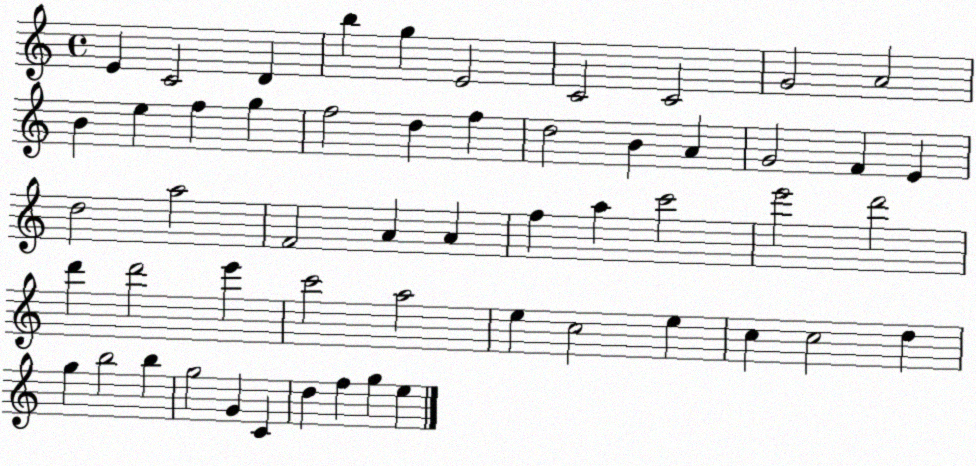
X:1
T:
M:C
L:1/8
K:C
E2 C4 D2 | b2 g2 E4 | C4 C4 | G4 A4 |
B2 e2 f2 g2 | f4 d2 f2 | d4 B2 A2 | G4 F2 E2 |
d4 a4 | F4 A2 A2 | f2 a2 c'4 | e'4 d'4 |
d'2 d'4 e'2 | c'4 a4 | e2 c4 e2 | c2 c4 d2 |
g2 b4 b2 | g4 G2 C2 | d2 f2 g2 e2 |]